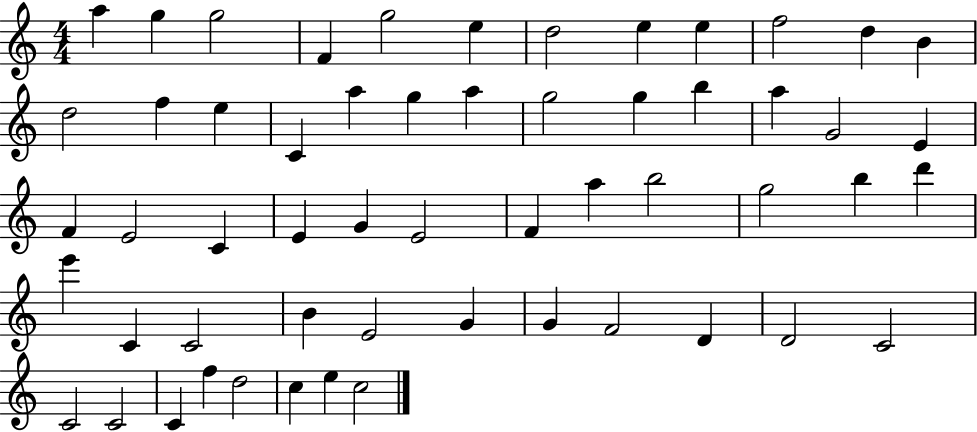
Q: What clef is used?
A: treble